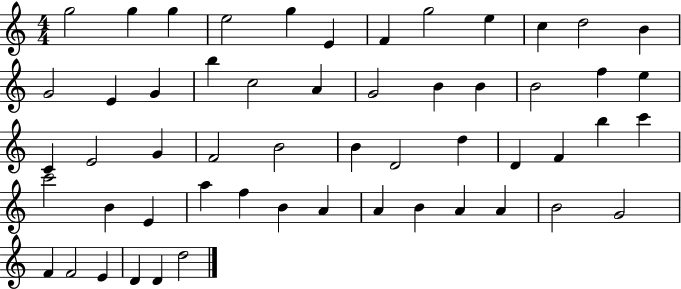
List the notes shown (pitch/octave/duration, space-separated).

G5/h G5/q G5/q E5/h G5/q E4/q F4/q G5/h E5/q C5/q D5/h B4/q G4/h E4/q G4/q B5/q C5/h A4/q G4/h B4/q B4/q B4/h F5/q E5/q C4/q E4/h G4/q F4/h B4/h B4/q D4/h D5/q D4/q F4/q B5/q C6/q C6/h B4/q E4/q A5/q F5/q B4/q A4/q A4/q B4/q A4/q A4/q B4/h G4/h F4/q F4/h E4/q D4/q D4/q D5/h